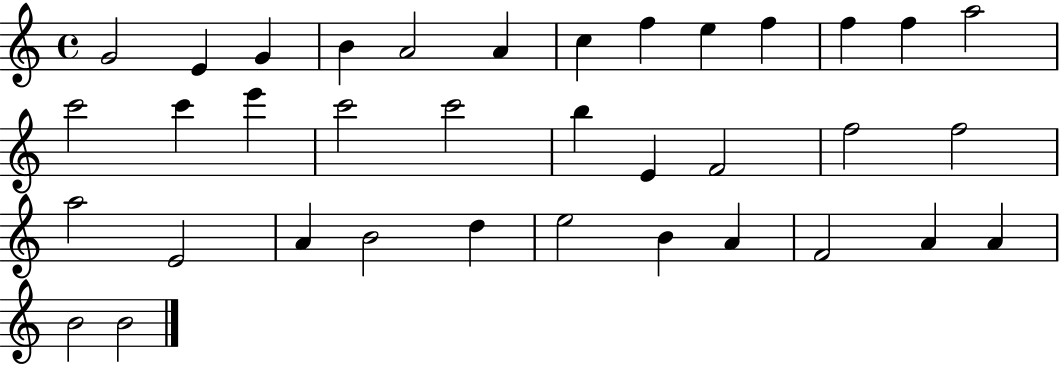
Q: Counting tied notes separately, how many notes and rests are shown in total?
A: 36